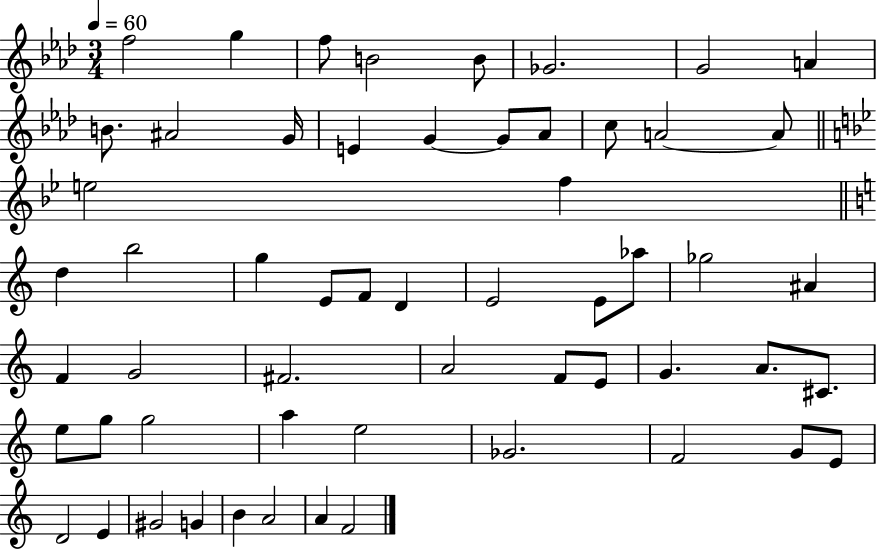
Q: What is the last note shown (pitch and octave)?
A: F4